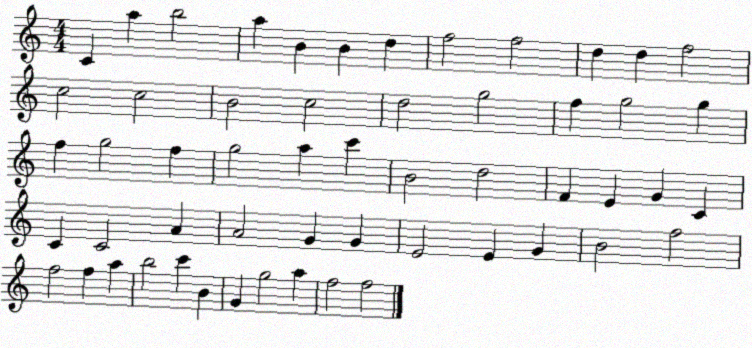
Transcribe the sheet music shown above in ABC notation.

X:1
T:
M:4/4
L:1/8
K:C
C2 a2 b4 | a2 B2 B2 d2 | f4 f4 | d2 d2 f4 |
c4 c4 | B4 c4 | d4 g4 | f2 g4 g2 |
f2 g4 f2 | g4 a2 c'2 | B4 d4 | F2 E2 G2 C2 |
C2 C4 A2 | A4 G2 G2 | E4 E2 G2 | B4 f4 |
f4 f2 a2 | b4 c'2 B2 | G2 g4 a2 | f4 f4 |]